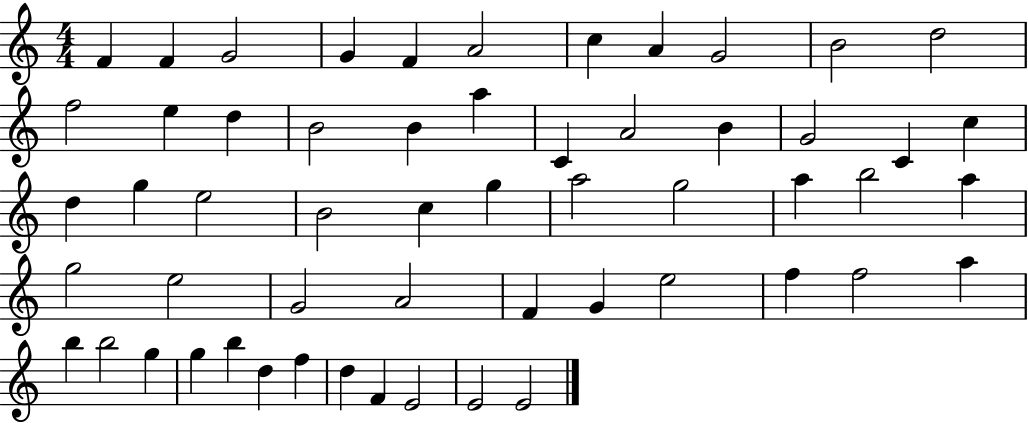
F4/q F4/q G4/h G4/q F4/q A4/h C5/q A4/q G4/h B4/h D5/h F5/h E5/q D5/q B4/h B4/q A5/q C4/q A4/h B4/q G4/h C4/q C5/q D5/q G5/q E5/h B4/h C5/q G5/q A5/h G5/h A5/q B5/h A5/q G5/h E5/h G4/h A4/h F4/q G4/q E5/h F5/q F5/h A5/q B5/q B5/h G5/q G5/q B5/q D5/q F5/q D5/q F4/q E4/h E4/h E4/h